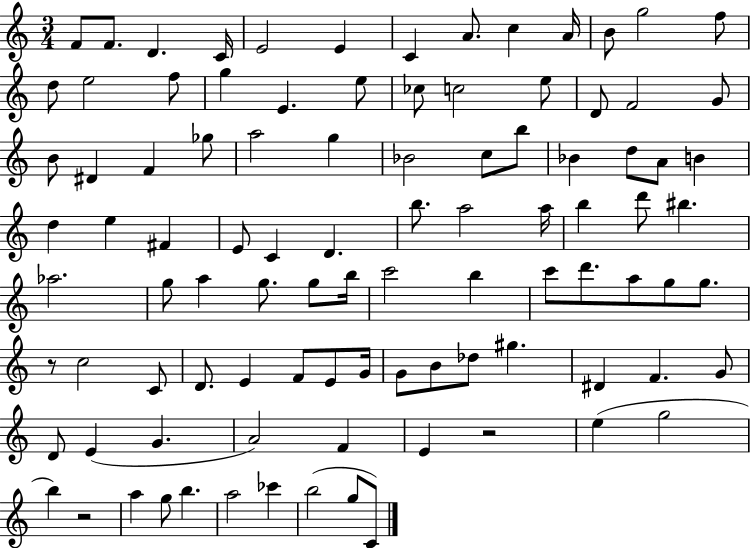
{
  \clef treble
  \numericTimeSignature
  \time 3/4
  \key c \major
  f'8 f'8. d'4. c'16 | e'2 e'4 | c'4 a'8. c''4 a'16 | b'8 g''2 f''8 | \break d''8 e''2 f''8 | g''4 e'4. e''8 | ces''8 c''2 e''8 | d'8 f'2 g'8 | \break b'8 dis'4 f'4 ges''8 | a''2 g''4 | bes'2 c''8 b''8 | bes'4 d''8 a'8 b'4 | \break d''4 e''4 fis'4 | e'8 c'4 d'4. | b''8. a''2 a''16 | b''4 d'''8 bis''4. | \break aes''2. | g''8 a''4 g''8. g''8 b''16 | c'''2 b''4 | c'''8 d'''8. a''8 g''8 g''8. | \break r8 c''2 c'8 | d'8. e'4 f'8 e'8 g'16 | g'8 b'8 des''8 gis''4. | dis'4 f'4. g'8 | \break d'8 e'4( g'4. | a'2) f'4 | e'4 r2 | e''4( g''2 | \break b''4) r2 | a''4 g''8 b''4. | a''2 ces'''4 | b''2( g''8 c'8) | \break \bar "|."
}